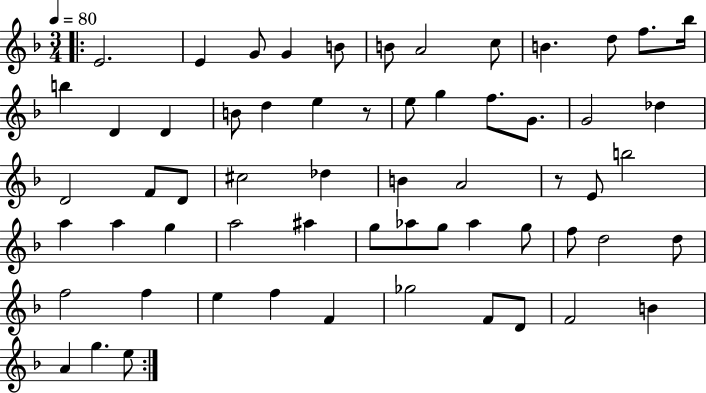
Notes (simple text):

E4/h. E4/q G4/e G4/q B4/e B4/e A4/h C5/e B4/q. D5/e F5/e. Bb5/s B5/q D4/q D4/q B4/e D5/q E5/q R/e E5/e G5/q F5/e. G4/e. G4/h Db5/q D4/h F4/e D4/e C#5/h Db5/q B4/q A4/h R/e E4/e B5/h A5/q A5/q G5/q A5/h A#5/q G5/e Ab5/e G5/e Ab5/q G5/e F5/e D5/h D5/e F5/h F5/q E5/q F5/q F4/q Gb5/h F4/e D4/e F4/h B4/q A4/q G5/q. E5/e